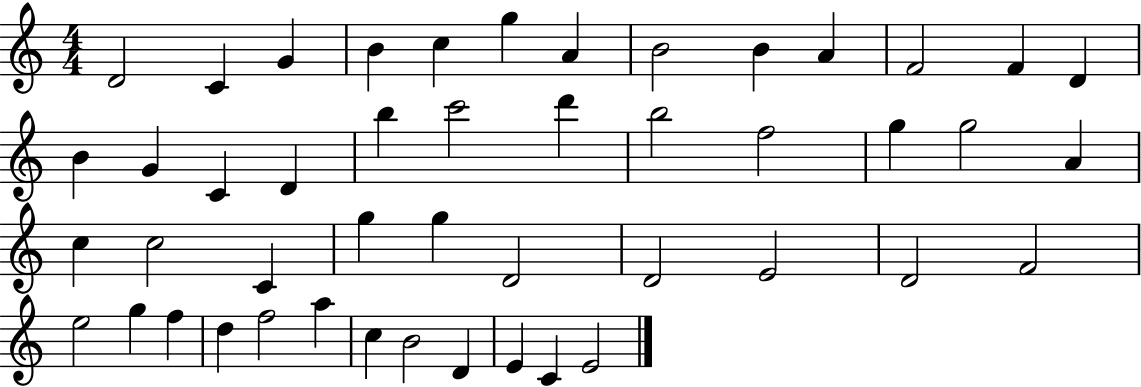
X:1
T:
M:4/4
L:1/8
K:C
D4 C2 G2 | B2 c2 g2 A2 | B4 B2 A2 | F4 F2 D2 |
B2 G2 C2 D2 | b2 c'4 d'2 | b4 f4 | g2 g4 A2 |
c2 c4 C2 | g2 g2 D4 | D4 E4 | D4 F4 |
e4 g2 f2 | d2 f4 a2 | c2 B4 D2 | E2 C2 E4 |]